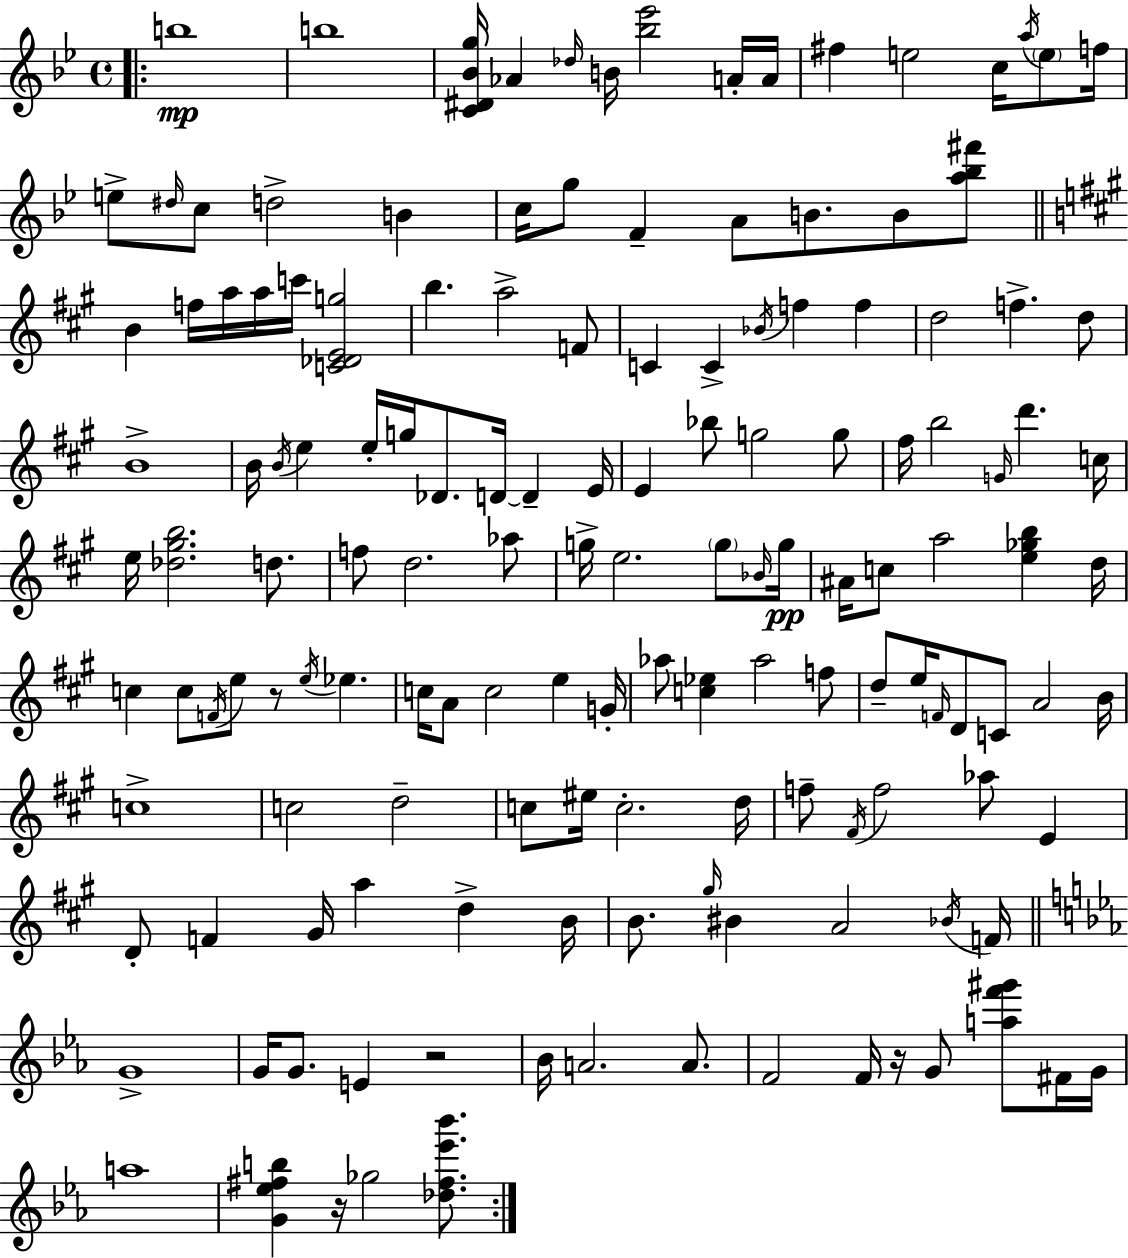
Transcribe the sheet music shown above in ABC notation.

X:1
T:
M:C
L:1/8
K:Bb
|: !mp!=b8 | =b8 | [C^DBg]/2 _A2 {_d/2} =B/2 [_be']4 .=A/2 =A/2 | ^f2 =e4 c/2 {/a/2} =e =f/2 |
!accent!=e {^d/2} c !accent!=d4 =B2 | c/2 g !tenuto!F2 A =B3/2 =B [a_b^f'] ||
K:A
B2 =f/2 a/2 a/2 =c'/2 [=C_DE=g]4 | b3 !accent!a4 =F | =C2 !accent!=C2 {/_B/2} =f2 =f2 | d4 !accent!=f3 d |
!accent!B8 | B/2 {/B/2} e2 .e/2 =g/2 _D3/2 =D/2- !tenuto!=D2 E/2 | E2 _b =g4 =g | f/2 b4 {=G/2} d'3 =c/2 |
e/2 [_dgb]6 =d3/2 | =f d6 _a | !accent!=g/2 e6 =g {_B/2} !pp!=g/2 | ^A/2 =c =a4 [e_gb]2 d/2 |
=c2 =c {/=F/2} e z {/e/2} _e3 | =c/2 A =c4 e2 .=G/2 | _a [=c_e]2 _a4 =f | !tenuto!d e/2 {=F/2} D =C A4 B/2 |
!accent!=c8 | =c4 !tenuto!d4 | =c ^e/2 .=c6 d/2 | !tenuto!=f {/^F/2} =f4 _a E2 |
.D =F2 G/2 a2 !accent!d2 B/2 | B3/2 {g/2} ^B2 A4 {/_B/2} =F/2 ||
K:Eb
!accent!G8 | G/2 G3/2 =E2 z4 | B/2 =A6 =A3/2 | F4 F/2 z/2 G [=af'^g'] ^F/2 =G/2 |
=a8 | [Ge^f=b]2 z/2 _g4 [_d^fe'_b']3/2 :|